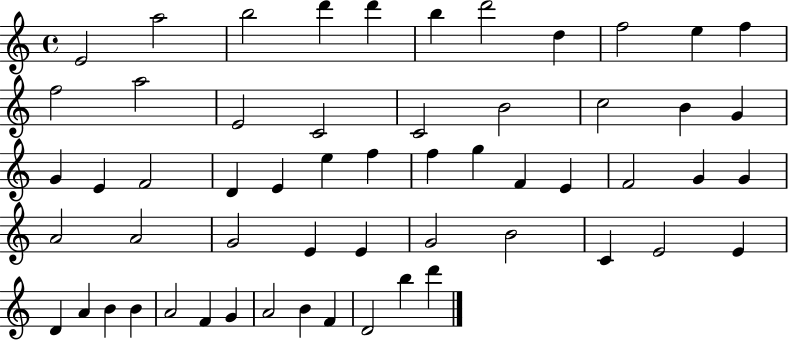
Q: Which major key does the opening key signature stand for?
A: C major